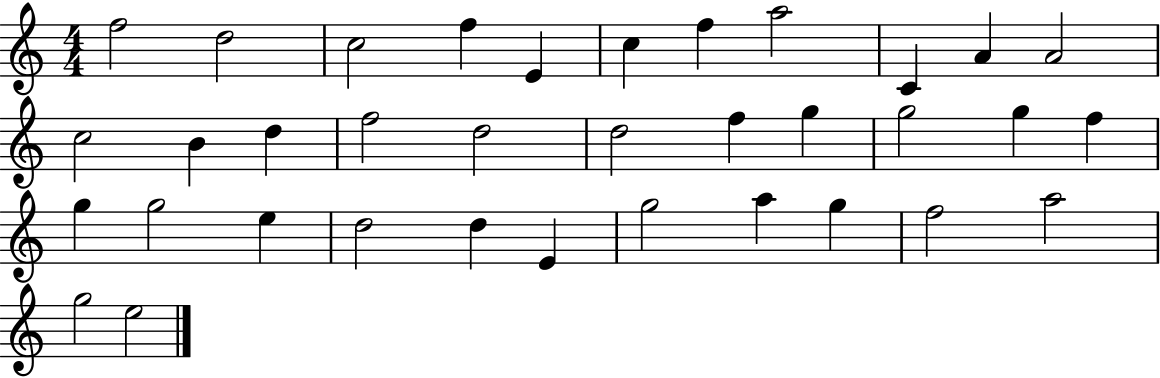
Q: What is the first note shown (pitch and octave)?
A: F5